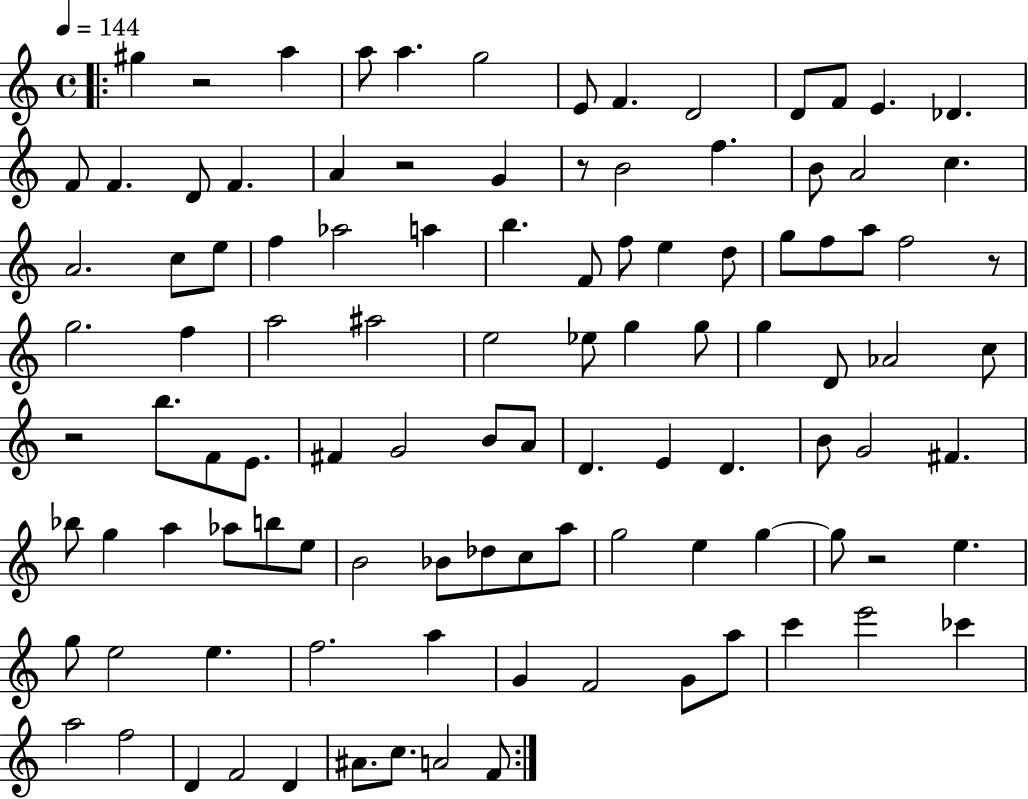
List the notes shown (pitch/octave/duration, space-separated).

G#5/q R/h A5/q A5/e A5/q. G5/h E4/e F4/q. D4/h D4/e F4/e E4/q. Db4/q. F4/e F4/q. D4/e F4/q. A4/q R/h G4/q R/e B4/h F5/q. B4/e A4/h C5/q. A4/h. C5/e E5/e F5/q Ab5/h A5/q B5/q. F4/e F5/e E5/q D5/e G5/e F5/e A5/e F5/h R/e G5/h. F5/q A5/h A#5/h E5/h Eb5/e G5/q G5/e G5/q D4/e Ab4/h C5/e R/h B5/e. F4/e E4/e. F#4/q G4/h B4/e A4/e D4/q. E4/q D4/q. B4/e G4/h F#4/q. Bb5/e G5/q A5/q Ab5/e B5/e E5/e B4/h Bb4/e Db5/e C5/e A5/e G5/h E5/q G5/q G5/e R/h E5/q. G5/e E5/h E5/q. F5/h. A5/q G4/q F4/h G4/e A5/e C6/q E6/h Cb6/q A5/h F5/h D4/q F4/h D4/q A#4/e. C5/e. A4/h F4/e